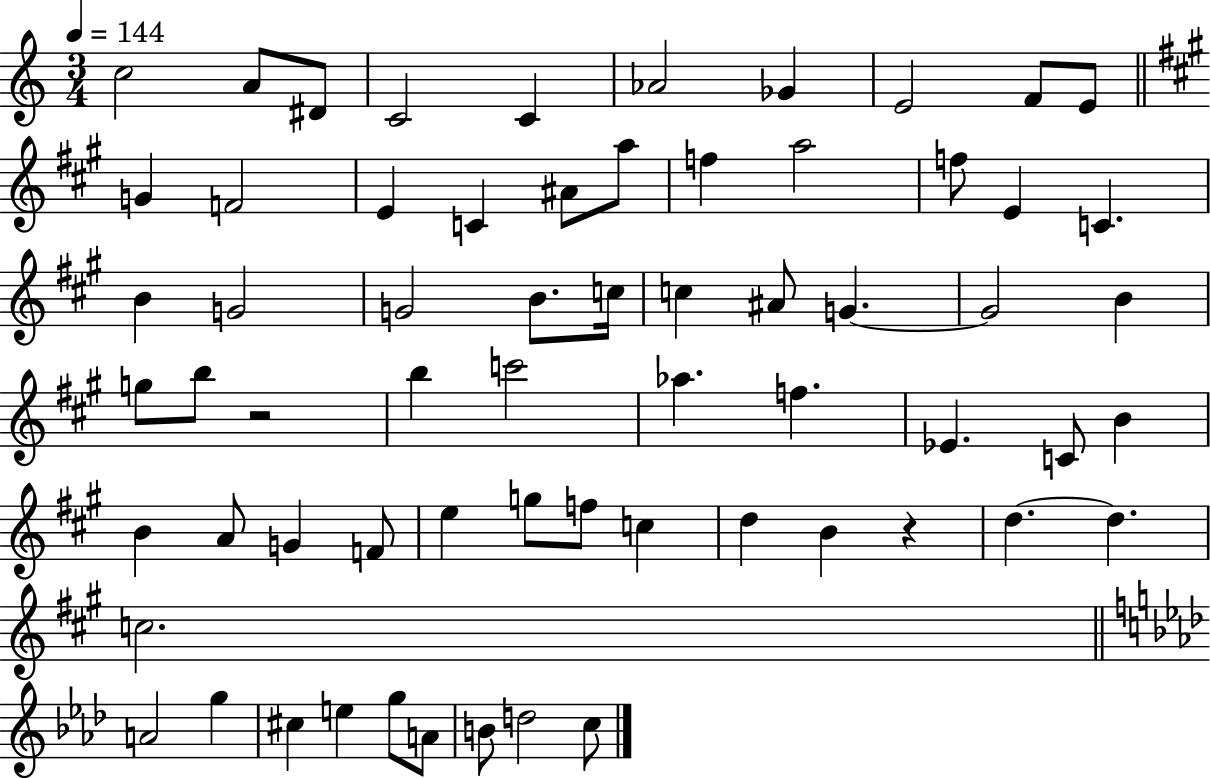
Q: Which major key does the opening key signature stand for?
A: C major